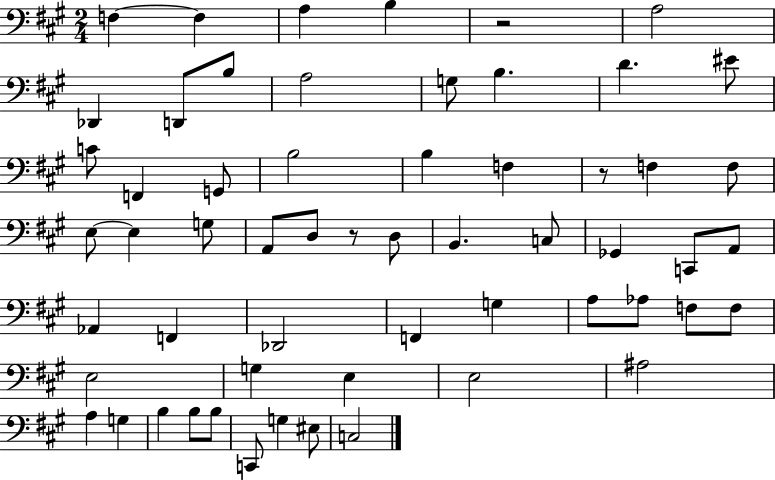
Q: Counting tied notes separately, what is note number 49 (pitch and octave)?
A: B3